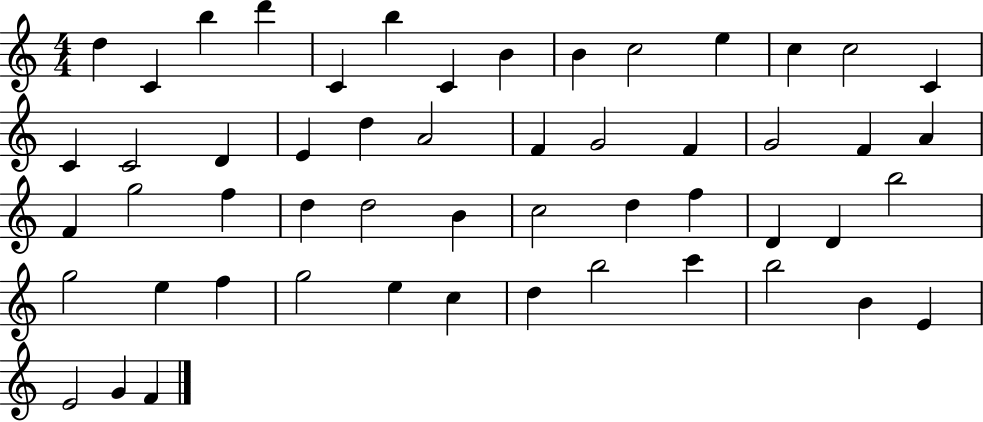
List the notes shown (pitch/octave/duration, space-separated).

D5/q C4/q B5/q D6/q C4/q B5/q C4/q B4/q B4/q C5/h E5/q C5/q C5/h C4/q C4/q C4/h D4/q E4/q D5/q A4/h F4/q G4/h F4/q G4/h F4/q A4/q F4/q G5/h F5/q D5/q D5/h B4/q C5/h D5/q F5/q D4/q D4/q B5/h G5/h E5/q F5/q G5/h E5/q C5/q D5/q B5/h C6/q B5/h B4/q E4/q E4/h G4/q F4/q